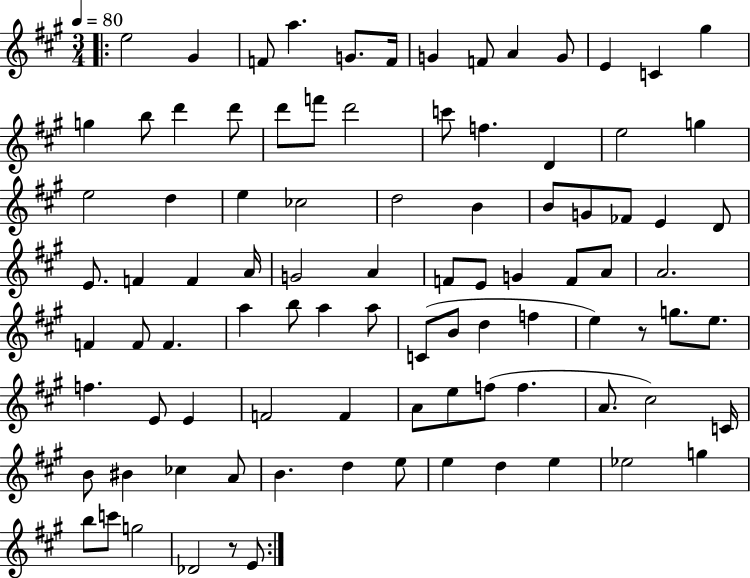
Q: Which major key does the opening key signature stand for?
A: A major